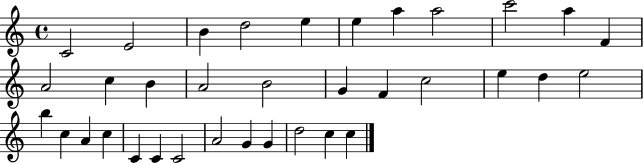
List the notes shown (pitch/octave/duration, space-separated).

C4/h E4/h B4/q D5/h E5/q E5/q A5/q A5/h C6/h A5/q F4/q A4/h C5/q B4/q A4/h B4/h G4/q F4/q C5/h E5/q D5/q E5/h B5/q C5/q A4/q C5/q C4/q C4/q C4/h A4/h G4/q G4/q D5/h C5/q C5/q